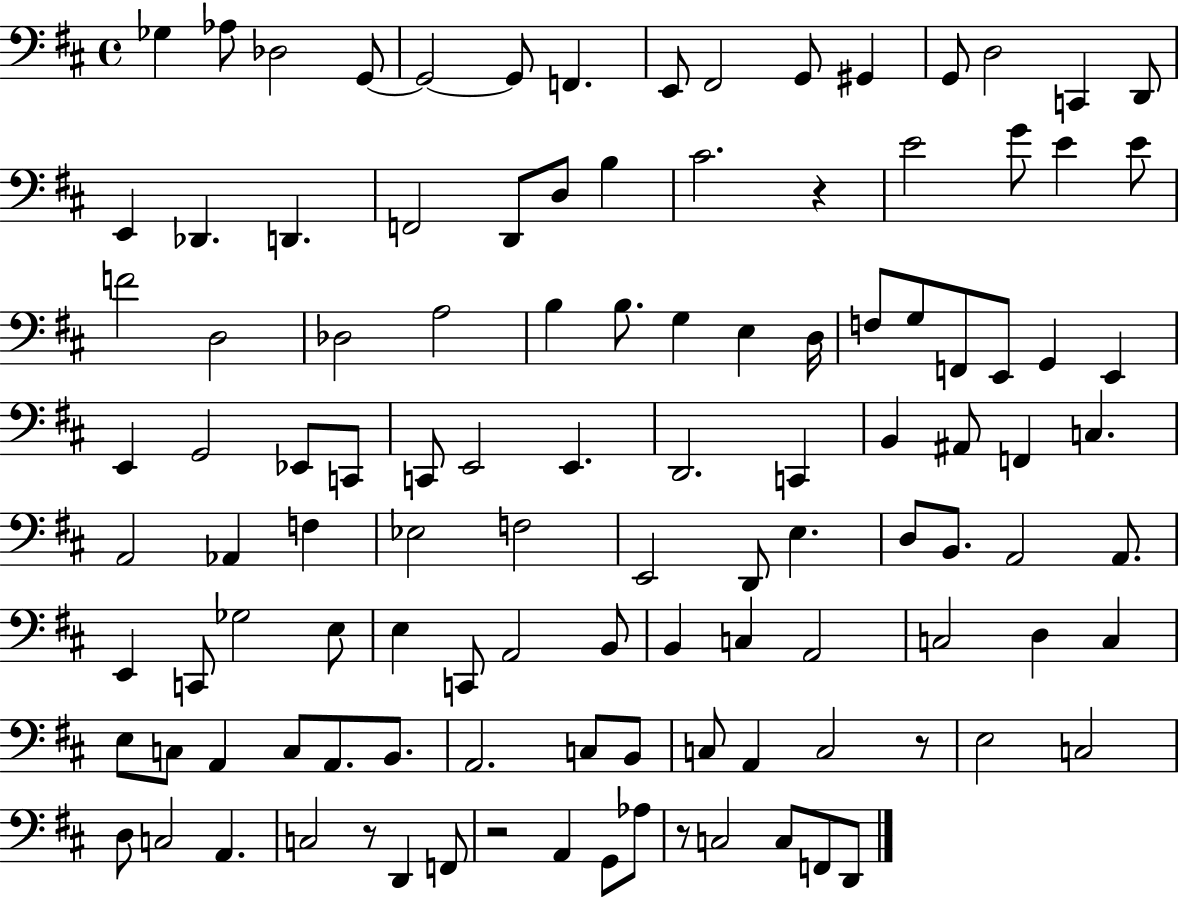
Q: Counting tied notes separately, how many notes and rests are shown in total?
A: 113